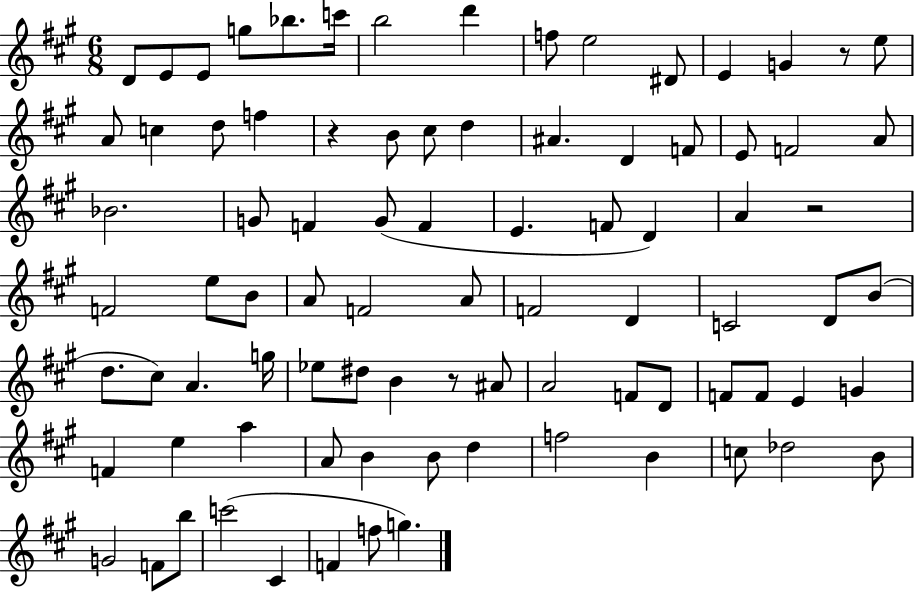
{
  \clef treble
  \numericTimeSignature
  \time 6/8
  \key a \major
  d'8 e'8 e'8 g''8 bes''8. c'''16 | b''2 d'''4 | f''8 e''2 dis'8 | e'4 g'4 r8 e''8 | \break a'8 c''4 d''8 f''4 | r4 b'8 cis''8 d''4 | ais'4. d'4 f'8 | e'8 f'2 a'8 | \break bes'2. | g'8 f'4 g'8( f'4 | e'4. f'8 d'4) | a'4 r2 | \break f'2 e''8 b'8 | a'8 f'2 a'8 | f'2 d'4 | c'2 d'8 b'8( | \break d''8. cis''8) a'4. g''16 | ees''8 dis''8 b'4 r8 ais'8 | a'2 f'8 d'8 | f'8 f'8 e'4 g'4 | \break f'4 e''4 a''4 | a'8 b'4 b'8 d''4 | f''2 b'4 | c''8 des''2 b'8 | \break g'2 f'8 b''8 | c'''2( cis'4 | f'4 f''8 g''4.) | \bar "|."
}